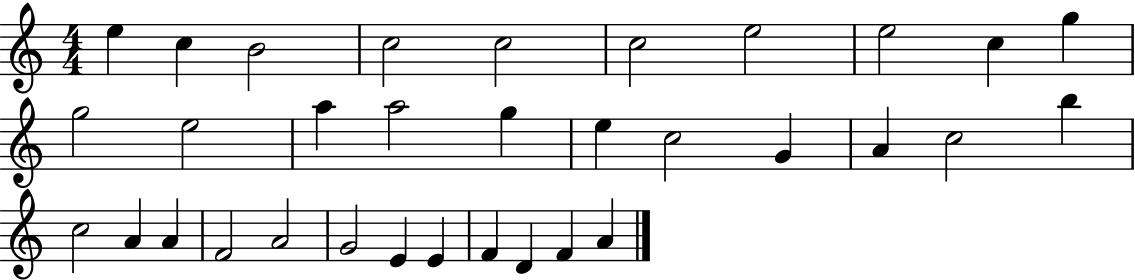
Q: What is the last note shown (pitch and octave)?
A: A4